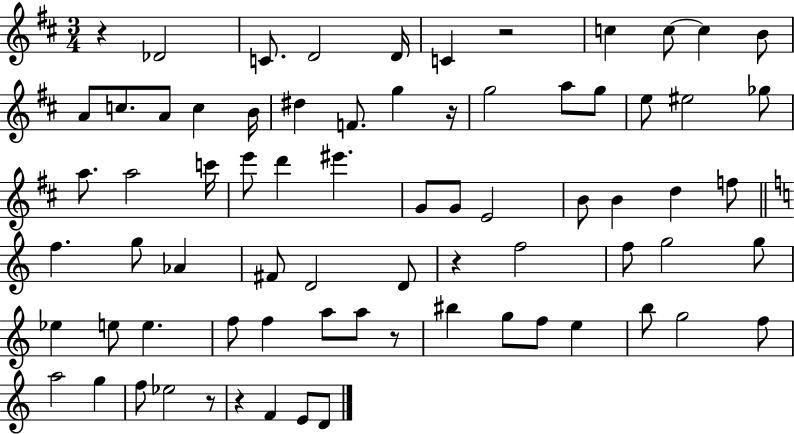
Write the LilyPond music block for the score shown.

{
  \clef treble
  \numericTimeSignature
  \time 3/4
  \key d \major
  r4 des'2 | c'8. d'2 d'16 | c'4 r2 | c''4 c''8~ c''4 b'8 | \break a'8 c''8. a'8 c''4 b'16 | dis''4 f'8. g''4 r16 | g''2 a''8 g''8 | e''8 eis''2 ges''8 | \break a''8. a''2 c'''16 | e'''8 d'''4 eis'''4. | g'8 g'8 e'2 | b'8 b'4 d''4 f''8 | \break \bar "||" \break \key a \minor f''4. g''8 aes'4 | fis'8 d'2 d'8 | r4 f''2 | f''8 g''2 g''8 | \break ees''4 e''8 e''4. | f''8 f''4 a''8 a''8 r8 | bis''4 g''8 f''8 e''4 | b''8 g''2 f''8 | \break a''2 g''4 | f''8 ees''2 r8 | r4 f'4 e'8 d'8 | \bar "|."
}